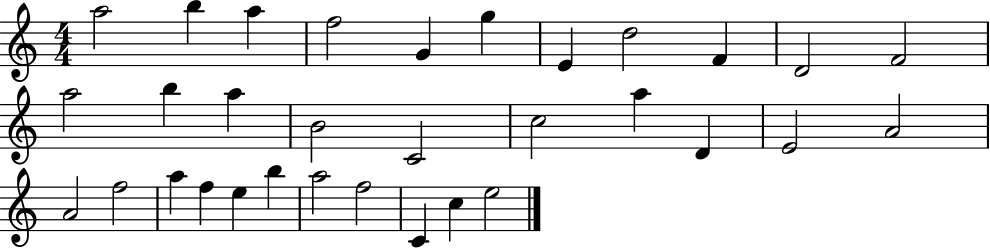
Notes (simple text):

A5/h B5/q A5/q F5/h G4/q G5/q E4/q D5/h F4/q D4/h F4/h A5/h B5/q A5/q B4/h C4/h C5/h A5/q D4/q E4/h A4/h A4/h F5/h A5/q F5/q E5/q B5/q A5/h F5/h C4/q C5/q E5/h